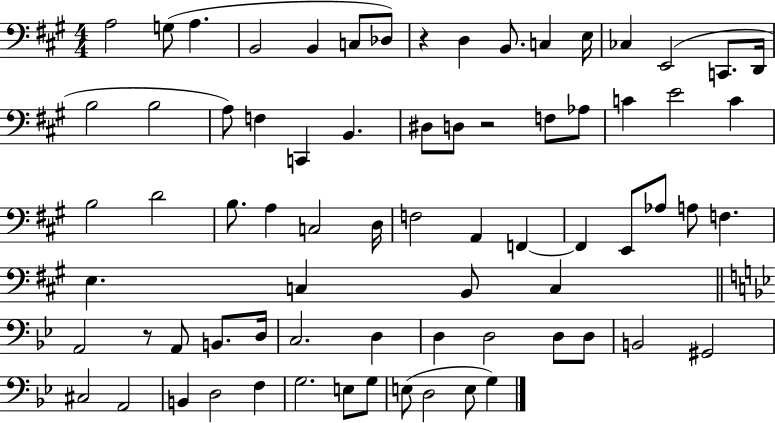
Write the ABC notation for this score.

X:1
T:
M:4/4
L:1/8
K:A clef=bass
A,4 (=G, A,3 | B,,4 B,,2 =C, _D,) | z2 D,2 B,,3/2 =C,2 E,/2 | _C,2 (E,,4 =C,,3/2 D,,/2 |
B,4 B,4 | A,) =F,2 =C,,2 B,,3 | ^D, =D, z4 =F, _A, | =C2 E4 =C2 |
B,4 D4 | B,3/2 A,2 =C,4 D,/2 | =F,4 A,,2 =F,,2- | =F,,2 E,, _A, =A, =F,3 |
E,3 =C,2 B,, =C,2 ||
K:Bb clef=bass
A,,4 z A,, =B,,3/2 D,/2 | C,6 D,2 | D,2 D,4 D, D, | =B,,4 ^G,,4 |
^C,4 A,,4 | =B,,2 D,4 F,2 | G,6 =E, G, | (=E, D,4 =E, G,2) |]